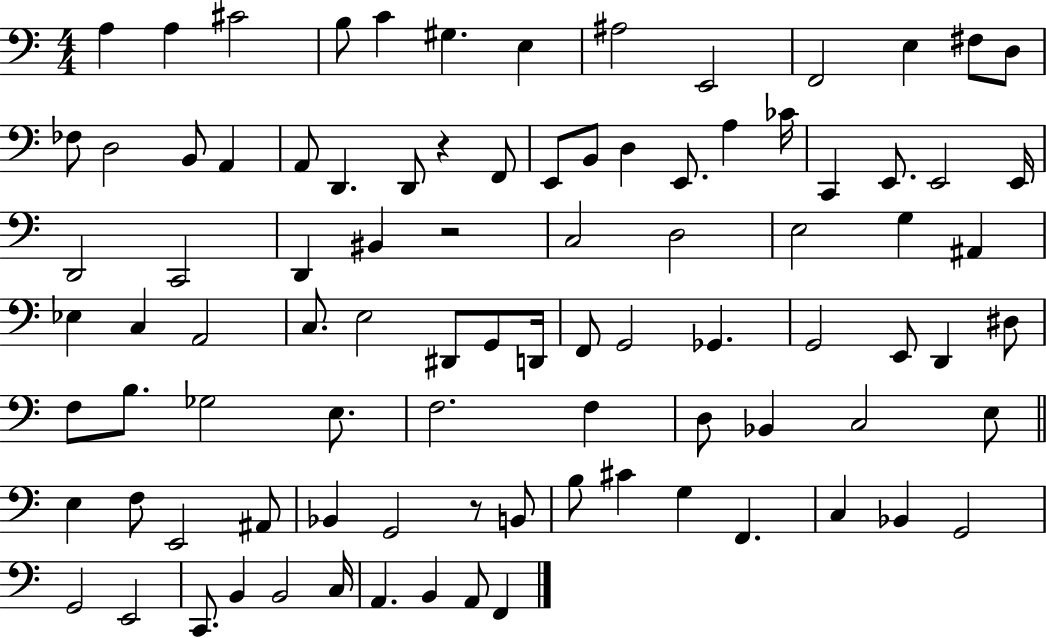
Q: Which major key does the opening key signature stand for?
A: C major